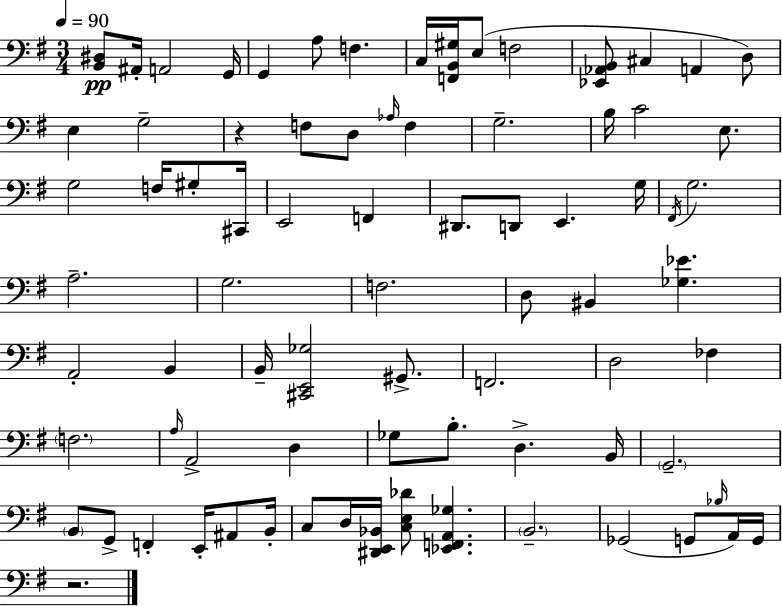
[B2,D#3]/e A#2/s A2/h G2/s G2/q A3/e F3/q. C3/s [F2,B2,G#3]/s E3/e F3/h [Eb2,Ab2,B2]/e C#3/q A2/q D3/e E3/q G3/h R/q F3/e D3/e {Ab3/s} F3/q G3/h. B3/s C4/h E3/e. G3/h F3/s G#3/e C#2/s E2/h F2/q D#2/e. D2/e E2/q. G3/s {F#2/s} G3/h. A3/h. G3/h. F3/h. D3/e B#2/q [Gb3,Eb4]/q. A2/h B2/q B2/s [C#2,E2,Gb3]/h G#2/e. F2/h. D3/h Fb3/q F3/h. {A3/s} A2/h D3/q Gb3/e B3/e. D3/q. B2/s G2/h. B2/e G2/e F2/q E2/s A#2/e B2/s C3/e D3/s [D#2,E2,Bb2]/s [C3,E3,Db4]/e [Eb2,F2,A2,Gb3]/q. B2/h. Gb2/h G2/e {Bb3/s} A2/s G2/s R/h.